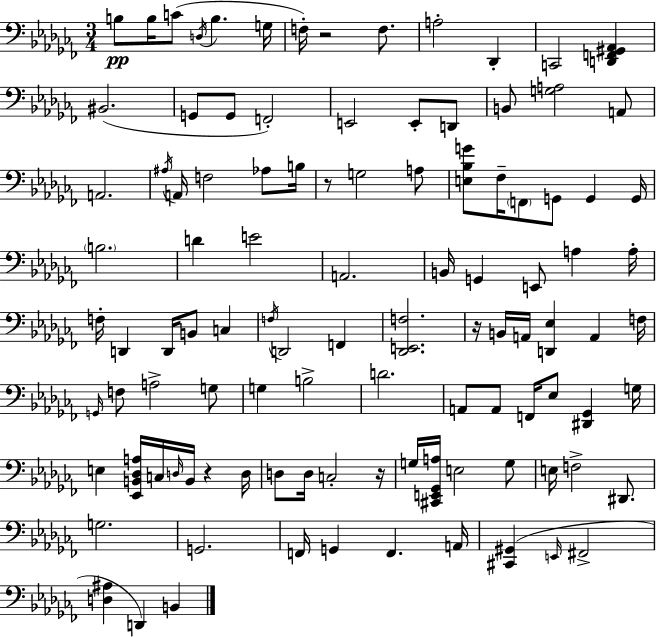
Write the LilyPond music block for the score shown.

{
  \clef bass
  \numericTimeSignature
  \time 3/4
  \key aes \minor
  b8\pp b16 c'8( \acciaccatura { d16 } b4. g16 | f16-.) r2 f8. | a2-. des,4-. | c,2 <d, f, gis, aes,>4 | \break bis,2.( | g,8 g,8 f,2-.) | e,2 e,8-. d,8 | b,8 <g a>2 a,8 | \break a,2. | \acciaccatura { ais16 } a,16 f2 aes8 b16 | r8 g2 a8 | <e bes g'>8 fes16-- \parenthesize f,8 g,8 g,4 g,16 | \break \parenthesize b2. | d'4 e'2 | a,2. | b,16 g,4 e,8 a4 a16-. | \break f16-. d,4 d,16 b,8 c4 | \acciaccatura { f16 } d,2 f,4 | <des, e, f>2. | r16 b,16 a,16 <d, ees>4 a,4 f16 | \break \grace { g,16 } f8 a2-> g8 | g4 b2-> | d'2. | a,8 a,8 f,16 ees8 <dis, ges,>4 g16 | \break e4 <ees, b, des a>16 c16 \grace { d16 } b,16 r4 d16 | d8 d16 c2-. r16 | g16 <cis, e, ges, a>16 e2 g8 | e16 f2-> dis,8. | \break g2. | g,2. | f,16 g,4 f,4. a,16 | <cis, gis,>4( \grace { e,16 } fis,2-> | \break <d ais>4 d,4) b,4 | \bar "|."
}